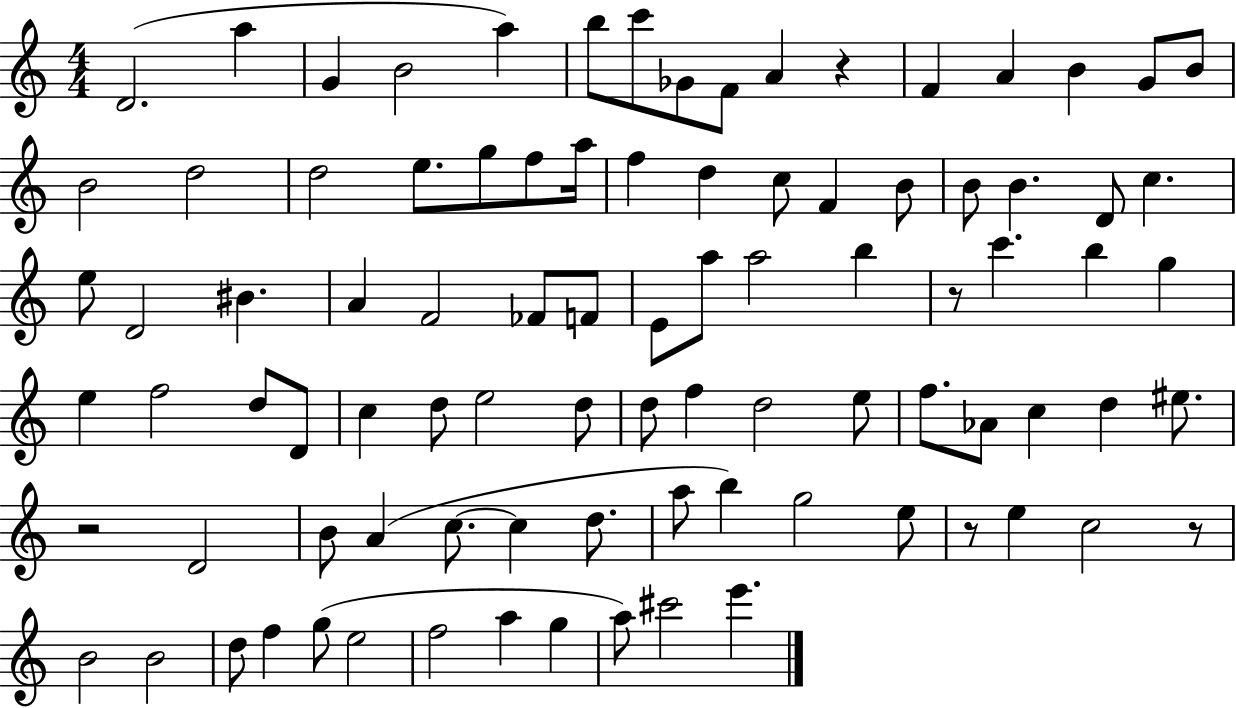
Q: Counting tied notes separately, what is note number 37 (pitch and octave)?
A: Fb4